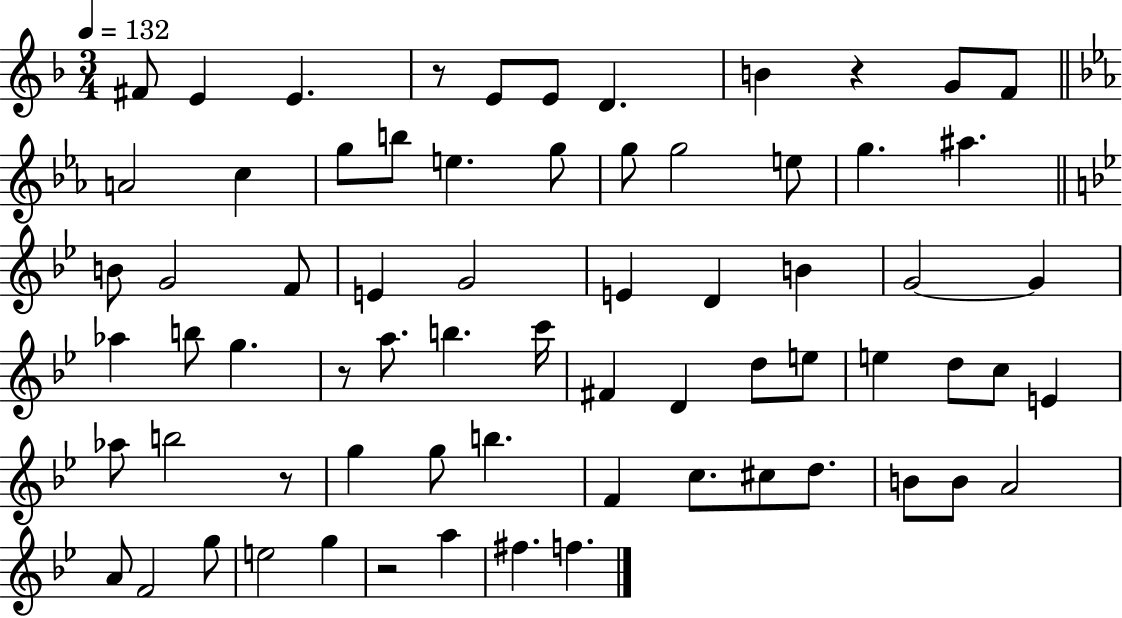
{
  \clef treble
  \numericTimeSignature
  \time 3/4
  \key f \major
  \tempo 4 = 132
  fis'8 e'4 e'4. | r8 e'8 e'8 d'4. | b'4 r4 g'8 f'8 | \bar "||" \break \key ees \major a'2 c''4 | g''8 b''8 e''4. g''8 | g''8 g''2 e''8 | g''4. ais''4. | \break \bar "||" \break \key bes \major b'8 g'2 f'8 | e'4 g'2 | e'4 d'4 b'4 | g'2~ g'4 | \break aes''4 b''8 g''4. | r8 a''8. b''4. c'''16 | fis'4 d'4 d''8 e''8 | e''4 d''8 c''8 e'4 | \break aes''8 b''2 r8 | g''4 g''8 b''4. | f'4 c''8. cis''8 d''8. | b'8 b'8 a'2 | \break a'8 f'2 g''8 | e''2 g''4 | r2 a''4 | fis''4. f''4. | \break \bar "|."
}